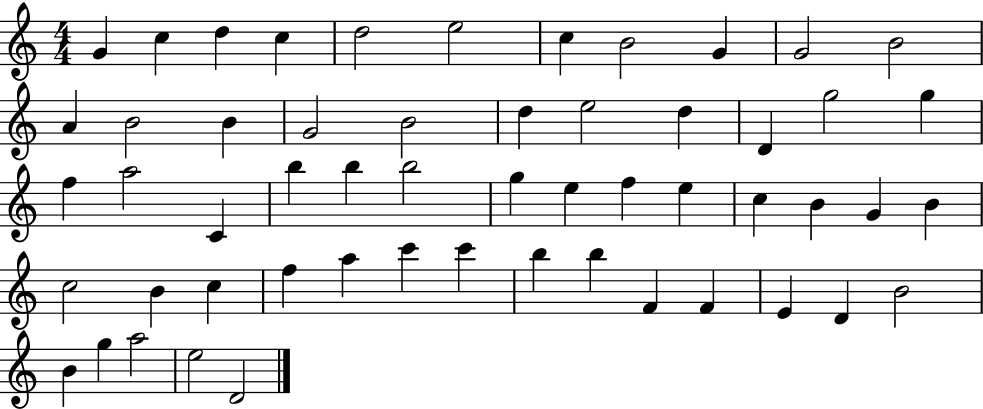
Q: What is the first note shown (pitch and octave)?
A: G4